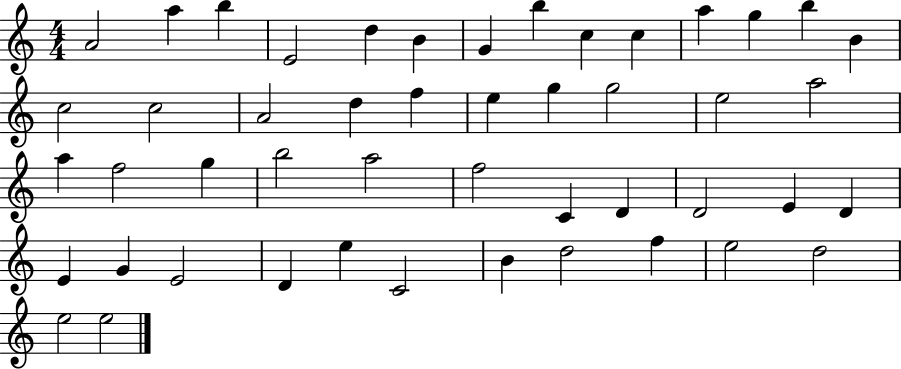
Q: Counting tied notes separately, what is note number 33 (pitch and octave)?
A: D4